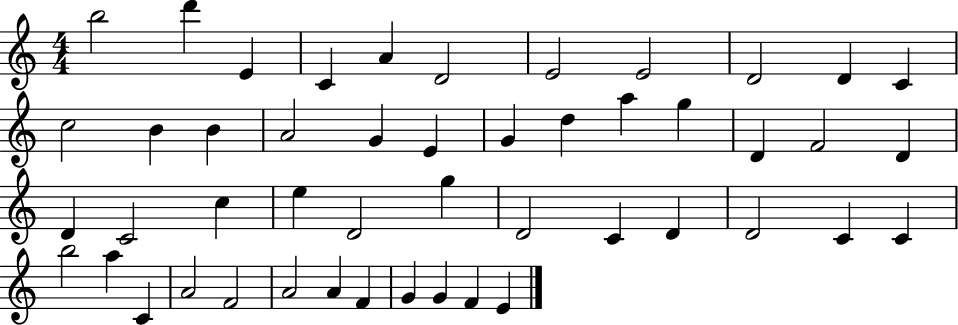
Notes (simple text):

B5/h D6/q E4/q C4/q A4/q D4/h E4/h E4/h D4/h D4/q C4/q C5/h B4/q B4/q A4/h G4/q E4/q G4/q D5/q A5/q G5/q D4/q F4/h D4/q D4/q C4/h C5/q E5/q D4/h G5/q D4/h C4/q D4/q D4/h C4/q C4/q B5/h A5/q C4/q A4/h F4/h A4/h A4/q F4/q G4/q G4/q F4/q E4/q